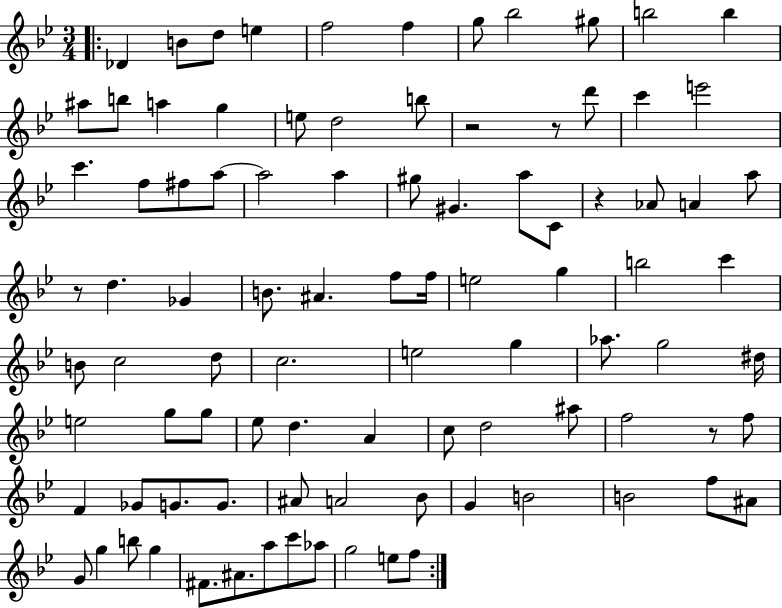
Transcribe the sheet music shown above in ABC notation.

X:1
T:
M:3/4
L:1/8
K:Bb
|: _D2 =B =d =e2 | f4 f2 | g b4 ^g | =b4 =b2 |
^a =b =a2 g2 | =e d4 =b | z4 z d' | c'2 =e'4 |
c'3 f ^f a- | a4 a2 | ^g ^G3 a C | z2 _A =A2 =a |
z d3 _G2 | =B3/2 ^A3 f f/2 | =e4 g2 | =b4 c'2 |
=B c4 d | c6 | =e4 g2 | _a3/2 g4 ^d/2 |
=e4 g g | e d3 A2 | c d4 ^a | f4 z f |
F2 _G =G3/2 =G3/2 | ^A =A4 B | G2 =B4 | =B4 f ^A |
G g2 =b g2 | ^F3/2 ^A3/2 =a c' _a | g4 =e f :|